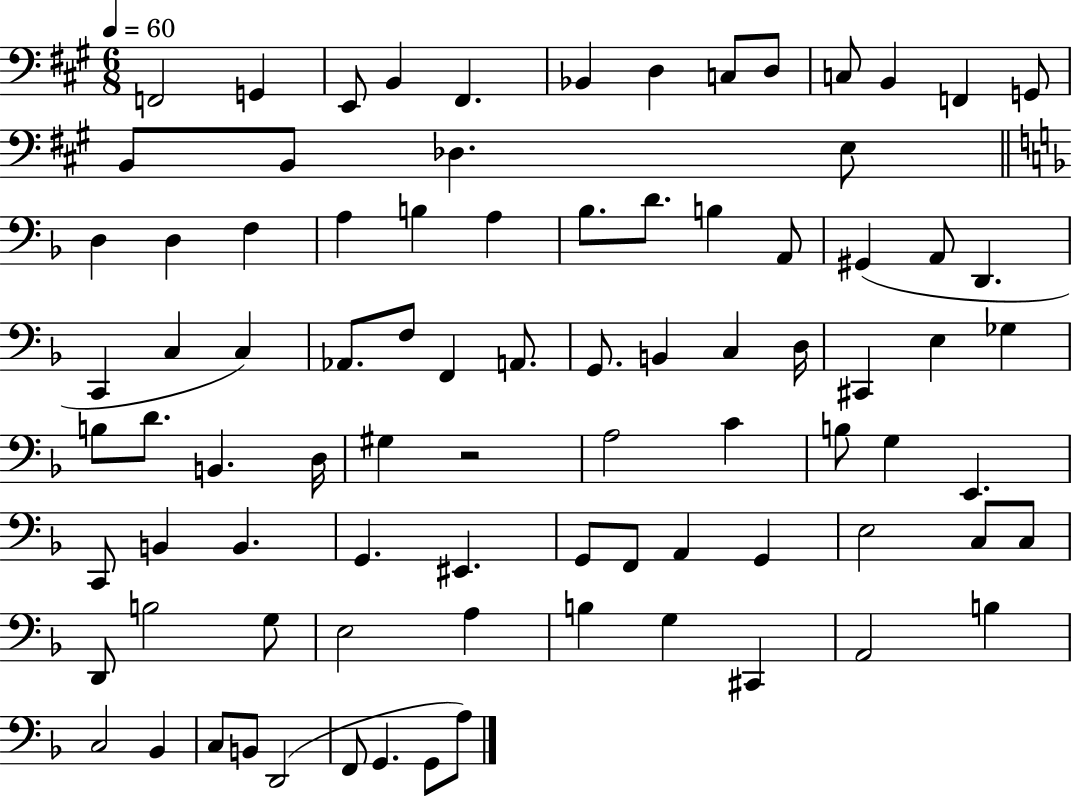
{
  \clef bass
  \numericTimeSignature
  \time 6/8
  \key a \major
  \tempo 4 = 60
  f,2 g,4 | e,8 b,4 fis,4. | bes,4 d4 c8 d8 | c8 b,4 f,4 g,8 | \break b,8 b,8 des4. e8 | \bar "||" \break \key d \minor d4 d4 f4 | a4 b4 a4 | bes8. d'8. b4 a,8 | gis,4( a,8 d,4. | \break c,4 c4 c4) | aes,8. f8 f,4 a,8. | g,8. b,4 c4 d16 | cis,4 e4 ges4 | \break b8 d'8. b,4. d16 | gis4 r2 | a2 c'4 | b8 g4 e,4. | \break c,8 b,4 b,4. | g,4. eis,4. | g,8 f,8 a,4 g,4 | e2 c8 c8 | \break d,8 b2 g8 | e2 a4 | b4 g4 cis,4 | a,2 b4 | \break c2 bes,4 | c8 b,8 d,2( | f,8 g,4. g,8 a8) | \bar "|."
}